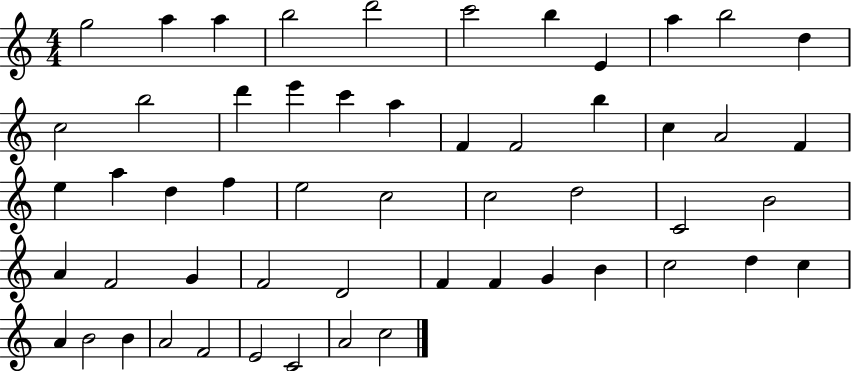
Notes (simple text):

G5/h A5/q A5/q B5/h D6/h C6/h B5/q E4/q A5/q B5/h D5/q C5/h B5/h D6/q E6/q C6/q A5/q F4/q F4/h B5/q C5/q A4/h F4/q E5/q A5/q D5/q F5/q E5/h C5/h C5/h D5/h C4/h B4/h A4/q F4/h G4/q F4/h D4/h F4/q F4/q G4/q B4/q C5/h D5/q C5/q A4/q B4/h B4/q A4/h F4/h E4/h C4/h A4/h C5/h